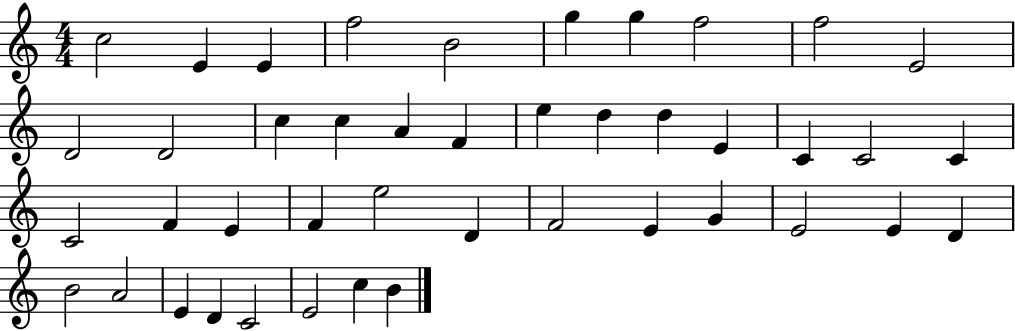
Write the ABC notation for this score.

X:1
T:
M:4/4
L:1/8
K:C
c4 E2 E2 | f4 B4 | g2 g2 f4 | f4 E4 |
D4 D4 | c2 c2 A2 F2 | e2 d2 d2 E2 | C2 C4 C2 |
C4 F2 E2 | F2 e4 D2 | F4 E2 G2 | E4 E2 D2 |
B4 A4 | E2 D2 C4 | E4 c2 B2 |]